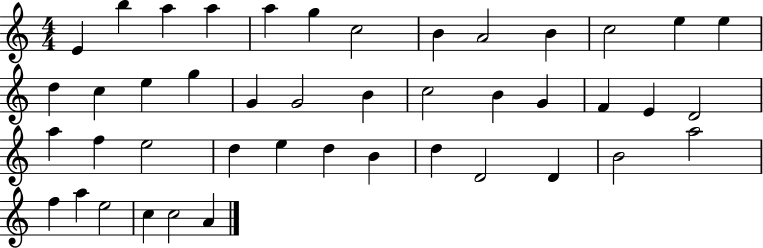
{
  \clef treble
  \numericTimeSignature
  \time 4/4
  \key c \major
  e'4 b''4 a''4 a''4 | a''4 g''4 c''2 | b'4 a'2 b'4 | c''2 e''4 e''4 | \break d''4 c''4 e''4 g''4 | g'4 g'2 b'4 | c''2 b'4 g'4 | f'4 e'4 d'2 | \break a''4 f''4 e''2 | d''4 e''4 d''4 b'4 | d''4 d'2 d'4 | b'2 a''2 | \break f''4 a''4 e''2 | c''4 c''2 a'4 | \bar "|."
}